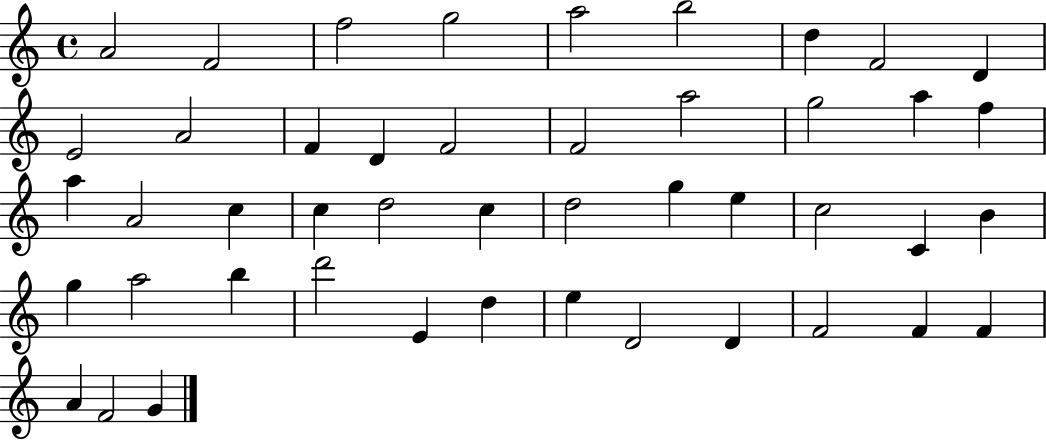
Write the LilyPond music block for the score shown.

{
  \clef treble
  \time 4/4
  \defaultTimeSignature
  \key c \major
  a'2 f'2 | f''2 g''2 | a''2 b''2 | d''4 f'2 d'4 | \break e'2 a'2 | f'4 d'4 f'2 | f'2 a''2 | g''2 a''4 f''4 | \break a''4 a'2 c''4 | c''4 d''2 c''4 | d''2 g''4 e''4 | c''2 c'4 b'4 | \break g''4 a''2 b''4 | d'''2 e'4 d''4 | e''4 d'2 d'4 | f'2 f'4 f'4 | \break a'4 f'2 g'4 | \bar "|."
}